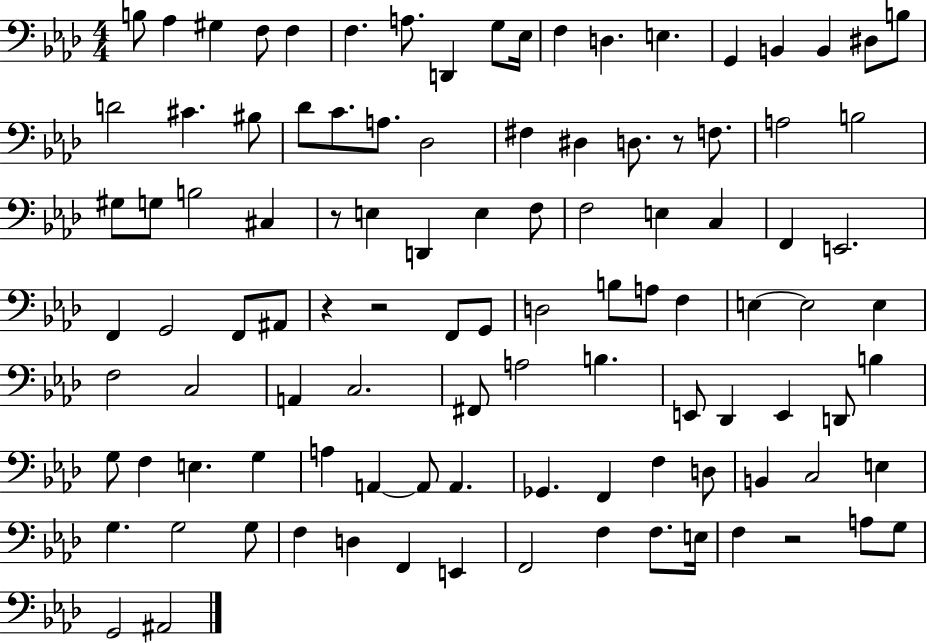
X:1
T:
M:4/4
L:1/8
K:Ab clef=bass
=B, A,2 ^G,2 F, F,2 | F,3 =A,3/2 =D,,2 G, E,/2 | F,2 =D,3 =E,3 | G,,2 =B,,2 =B,,2 ^D, =B, |
=D4 ^C3 ^B, | D C3/2 =A,3/2 D,4 | ^F,2 ^D,2 =D,3/2 z =F,3/2 | =A,4 =B,4 |
^G, =G, =B,4 ^C,2 | z =E,2 =D,,2 =E,2 F, | F,4 =E,2 C,2 | F,,2 =E,,6 |
F,,2 G,,4 F,, ^A,, | z2 z4 F,, G,, | =D,4 =B, =A, F,2 | =E,2- =E,4 =E,2 |
F,4 C,4 | =A,,2 C,6 | ^F,, =A,4 =B,3 | =E,, D,,2 =E,,2 =D,, =B,2 |
G, F,2 =E,3 G,2 | =A,2 =A,,2- =A,, =A,,3 | _G,,3 F,,2 F,2 =D, | =B,,2 C,4 =E,2 |
G,3 G,4 G, | F,2 =D,2 F,,2 =E,,2 | F,,4 F,2 F,3/2 =E,/2 | F,2 z4 =A, G, |
G,,4 ^A,,4 |]